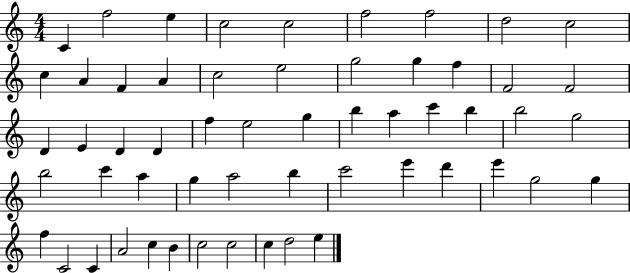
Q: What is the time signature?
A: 4/4